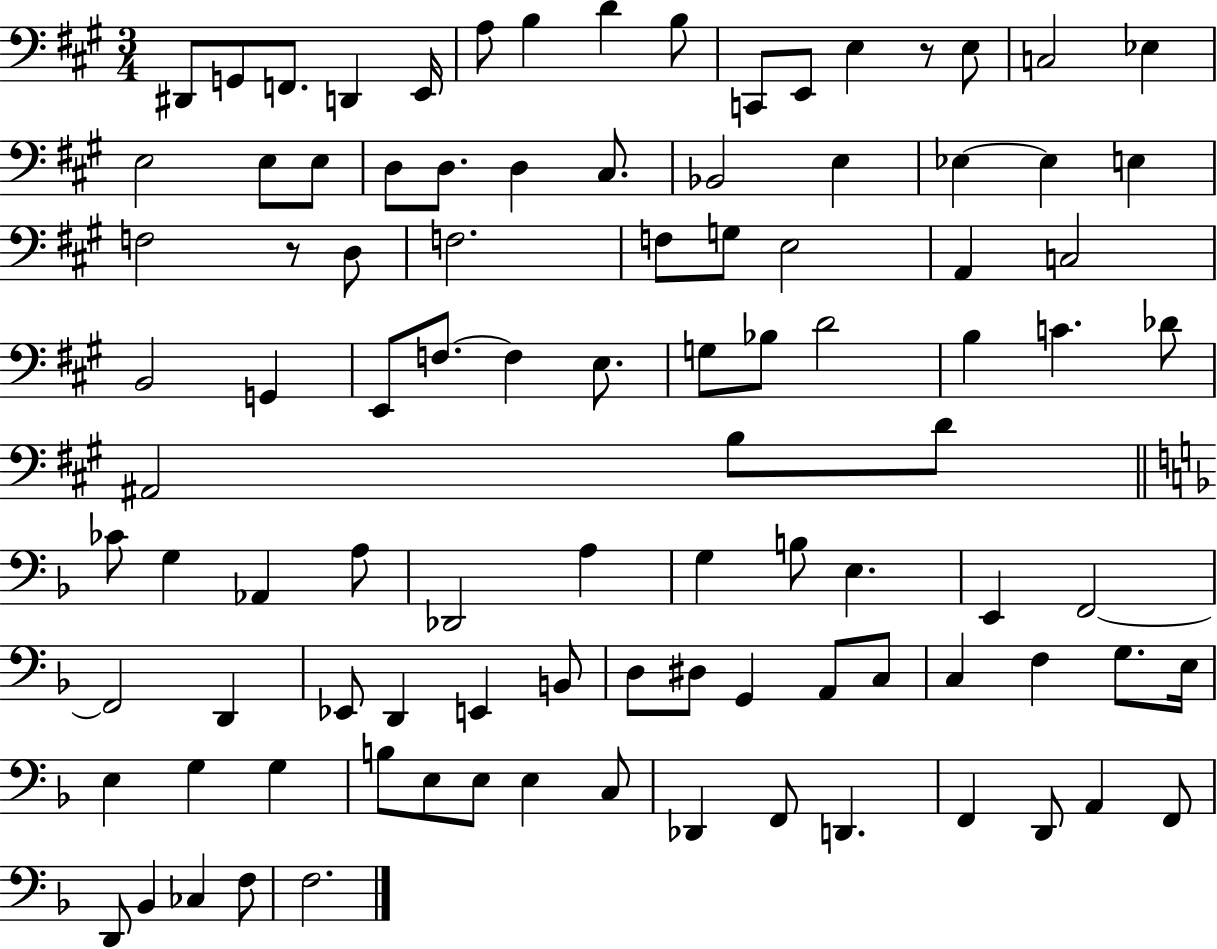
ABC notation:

X:1
T:
M:3/4
L:1/8
K:A clef=bass
^D,, =G,, =F,,3/2 =D,,2 E,,/2 | A, B,2 D2 B, | =C,, E,, E,2 z E, | =C,4 _E,2 |
E,4 E, E, | D, D,3/2 D,2 C,3/2 | _B,,4 E,2 | _E,2- _E,2 =E,2 |
=F,4 z D, | =F,6 | =F, =G, E,4 | A,,2 =C,4 |
B,,4 =G,,2 | E,, =F,3/2- =F,2 E,3/2 | =G, _B, D4 | B,2 =C3 _D |
^A,,4 B, D ||
K:F clef=bass
_C G,2 _A,,2 =A, | _D,,4 A,2 | G,2 =B, E,3 | E,,2 F,,4- |
F,,4 D,,2 | _E,, D,,2 =E,,2 =B,, | D, ^D, G,,2 A,, C, | C,2 F,2 G,3/2 E,/2 |
E,2 G,2 G,2 | =B, E, E, E,2 C, | _D,,2 F,, =D,,3 | F,,2 D,, A,,2 F,, |
D,, B,,2 _C,2 F, | F,6 |]